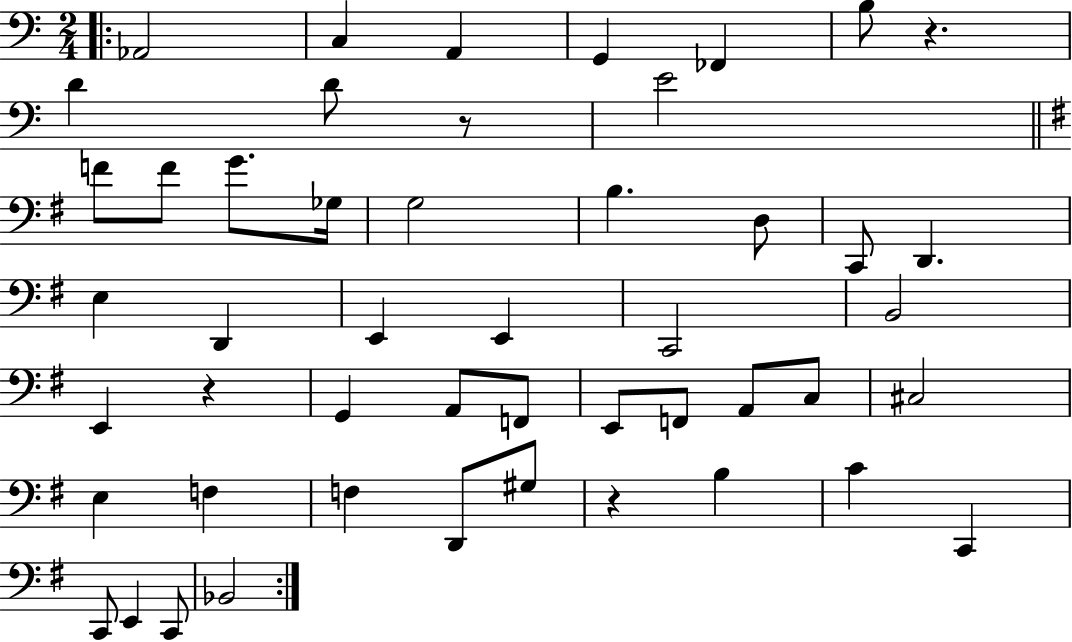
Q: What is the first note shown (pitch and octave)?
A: Ab2